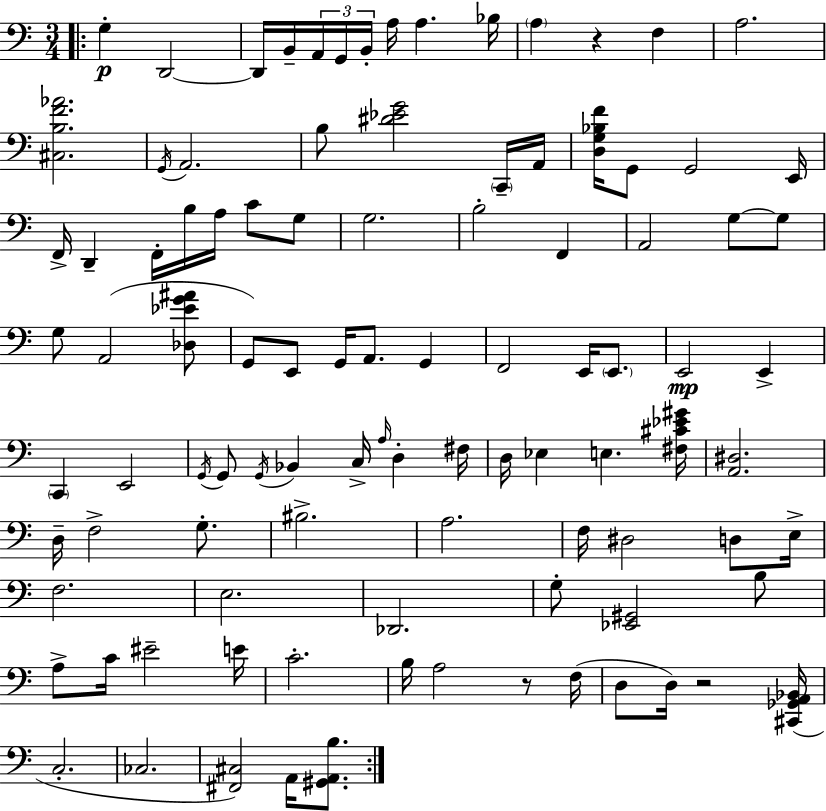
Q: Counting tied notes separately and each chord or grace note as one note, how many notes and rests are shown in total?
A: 99